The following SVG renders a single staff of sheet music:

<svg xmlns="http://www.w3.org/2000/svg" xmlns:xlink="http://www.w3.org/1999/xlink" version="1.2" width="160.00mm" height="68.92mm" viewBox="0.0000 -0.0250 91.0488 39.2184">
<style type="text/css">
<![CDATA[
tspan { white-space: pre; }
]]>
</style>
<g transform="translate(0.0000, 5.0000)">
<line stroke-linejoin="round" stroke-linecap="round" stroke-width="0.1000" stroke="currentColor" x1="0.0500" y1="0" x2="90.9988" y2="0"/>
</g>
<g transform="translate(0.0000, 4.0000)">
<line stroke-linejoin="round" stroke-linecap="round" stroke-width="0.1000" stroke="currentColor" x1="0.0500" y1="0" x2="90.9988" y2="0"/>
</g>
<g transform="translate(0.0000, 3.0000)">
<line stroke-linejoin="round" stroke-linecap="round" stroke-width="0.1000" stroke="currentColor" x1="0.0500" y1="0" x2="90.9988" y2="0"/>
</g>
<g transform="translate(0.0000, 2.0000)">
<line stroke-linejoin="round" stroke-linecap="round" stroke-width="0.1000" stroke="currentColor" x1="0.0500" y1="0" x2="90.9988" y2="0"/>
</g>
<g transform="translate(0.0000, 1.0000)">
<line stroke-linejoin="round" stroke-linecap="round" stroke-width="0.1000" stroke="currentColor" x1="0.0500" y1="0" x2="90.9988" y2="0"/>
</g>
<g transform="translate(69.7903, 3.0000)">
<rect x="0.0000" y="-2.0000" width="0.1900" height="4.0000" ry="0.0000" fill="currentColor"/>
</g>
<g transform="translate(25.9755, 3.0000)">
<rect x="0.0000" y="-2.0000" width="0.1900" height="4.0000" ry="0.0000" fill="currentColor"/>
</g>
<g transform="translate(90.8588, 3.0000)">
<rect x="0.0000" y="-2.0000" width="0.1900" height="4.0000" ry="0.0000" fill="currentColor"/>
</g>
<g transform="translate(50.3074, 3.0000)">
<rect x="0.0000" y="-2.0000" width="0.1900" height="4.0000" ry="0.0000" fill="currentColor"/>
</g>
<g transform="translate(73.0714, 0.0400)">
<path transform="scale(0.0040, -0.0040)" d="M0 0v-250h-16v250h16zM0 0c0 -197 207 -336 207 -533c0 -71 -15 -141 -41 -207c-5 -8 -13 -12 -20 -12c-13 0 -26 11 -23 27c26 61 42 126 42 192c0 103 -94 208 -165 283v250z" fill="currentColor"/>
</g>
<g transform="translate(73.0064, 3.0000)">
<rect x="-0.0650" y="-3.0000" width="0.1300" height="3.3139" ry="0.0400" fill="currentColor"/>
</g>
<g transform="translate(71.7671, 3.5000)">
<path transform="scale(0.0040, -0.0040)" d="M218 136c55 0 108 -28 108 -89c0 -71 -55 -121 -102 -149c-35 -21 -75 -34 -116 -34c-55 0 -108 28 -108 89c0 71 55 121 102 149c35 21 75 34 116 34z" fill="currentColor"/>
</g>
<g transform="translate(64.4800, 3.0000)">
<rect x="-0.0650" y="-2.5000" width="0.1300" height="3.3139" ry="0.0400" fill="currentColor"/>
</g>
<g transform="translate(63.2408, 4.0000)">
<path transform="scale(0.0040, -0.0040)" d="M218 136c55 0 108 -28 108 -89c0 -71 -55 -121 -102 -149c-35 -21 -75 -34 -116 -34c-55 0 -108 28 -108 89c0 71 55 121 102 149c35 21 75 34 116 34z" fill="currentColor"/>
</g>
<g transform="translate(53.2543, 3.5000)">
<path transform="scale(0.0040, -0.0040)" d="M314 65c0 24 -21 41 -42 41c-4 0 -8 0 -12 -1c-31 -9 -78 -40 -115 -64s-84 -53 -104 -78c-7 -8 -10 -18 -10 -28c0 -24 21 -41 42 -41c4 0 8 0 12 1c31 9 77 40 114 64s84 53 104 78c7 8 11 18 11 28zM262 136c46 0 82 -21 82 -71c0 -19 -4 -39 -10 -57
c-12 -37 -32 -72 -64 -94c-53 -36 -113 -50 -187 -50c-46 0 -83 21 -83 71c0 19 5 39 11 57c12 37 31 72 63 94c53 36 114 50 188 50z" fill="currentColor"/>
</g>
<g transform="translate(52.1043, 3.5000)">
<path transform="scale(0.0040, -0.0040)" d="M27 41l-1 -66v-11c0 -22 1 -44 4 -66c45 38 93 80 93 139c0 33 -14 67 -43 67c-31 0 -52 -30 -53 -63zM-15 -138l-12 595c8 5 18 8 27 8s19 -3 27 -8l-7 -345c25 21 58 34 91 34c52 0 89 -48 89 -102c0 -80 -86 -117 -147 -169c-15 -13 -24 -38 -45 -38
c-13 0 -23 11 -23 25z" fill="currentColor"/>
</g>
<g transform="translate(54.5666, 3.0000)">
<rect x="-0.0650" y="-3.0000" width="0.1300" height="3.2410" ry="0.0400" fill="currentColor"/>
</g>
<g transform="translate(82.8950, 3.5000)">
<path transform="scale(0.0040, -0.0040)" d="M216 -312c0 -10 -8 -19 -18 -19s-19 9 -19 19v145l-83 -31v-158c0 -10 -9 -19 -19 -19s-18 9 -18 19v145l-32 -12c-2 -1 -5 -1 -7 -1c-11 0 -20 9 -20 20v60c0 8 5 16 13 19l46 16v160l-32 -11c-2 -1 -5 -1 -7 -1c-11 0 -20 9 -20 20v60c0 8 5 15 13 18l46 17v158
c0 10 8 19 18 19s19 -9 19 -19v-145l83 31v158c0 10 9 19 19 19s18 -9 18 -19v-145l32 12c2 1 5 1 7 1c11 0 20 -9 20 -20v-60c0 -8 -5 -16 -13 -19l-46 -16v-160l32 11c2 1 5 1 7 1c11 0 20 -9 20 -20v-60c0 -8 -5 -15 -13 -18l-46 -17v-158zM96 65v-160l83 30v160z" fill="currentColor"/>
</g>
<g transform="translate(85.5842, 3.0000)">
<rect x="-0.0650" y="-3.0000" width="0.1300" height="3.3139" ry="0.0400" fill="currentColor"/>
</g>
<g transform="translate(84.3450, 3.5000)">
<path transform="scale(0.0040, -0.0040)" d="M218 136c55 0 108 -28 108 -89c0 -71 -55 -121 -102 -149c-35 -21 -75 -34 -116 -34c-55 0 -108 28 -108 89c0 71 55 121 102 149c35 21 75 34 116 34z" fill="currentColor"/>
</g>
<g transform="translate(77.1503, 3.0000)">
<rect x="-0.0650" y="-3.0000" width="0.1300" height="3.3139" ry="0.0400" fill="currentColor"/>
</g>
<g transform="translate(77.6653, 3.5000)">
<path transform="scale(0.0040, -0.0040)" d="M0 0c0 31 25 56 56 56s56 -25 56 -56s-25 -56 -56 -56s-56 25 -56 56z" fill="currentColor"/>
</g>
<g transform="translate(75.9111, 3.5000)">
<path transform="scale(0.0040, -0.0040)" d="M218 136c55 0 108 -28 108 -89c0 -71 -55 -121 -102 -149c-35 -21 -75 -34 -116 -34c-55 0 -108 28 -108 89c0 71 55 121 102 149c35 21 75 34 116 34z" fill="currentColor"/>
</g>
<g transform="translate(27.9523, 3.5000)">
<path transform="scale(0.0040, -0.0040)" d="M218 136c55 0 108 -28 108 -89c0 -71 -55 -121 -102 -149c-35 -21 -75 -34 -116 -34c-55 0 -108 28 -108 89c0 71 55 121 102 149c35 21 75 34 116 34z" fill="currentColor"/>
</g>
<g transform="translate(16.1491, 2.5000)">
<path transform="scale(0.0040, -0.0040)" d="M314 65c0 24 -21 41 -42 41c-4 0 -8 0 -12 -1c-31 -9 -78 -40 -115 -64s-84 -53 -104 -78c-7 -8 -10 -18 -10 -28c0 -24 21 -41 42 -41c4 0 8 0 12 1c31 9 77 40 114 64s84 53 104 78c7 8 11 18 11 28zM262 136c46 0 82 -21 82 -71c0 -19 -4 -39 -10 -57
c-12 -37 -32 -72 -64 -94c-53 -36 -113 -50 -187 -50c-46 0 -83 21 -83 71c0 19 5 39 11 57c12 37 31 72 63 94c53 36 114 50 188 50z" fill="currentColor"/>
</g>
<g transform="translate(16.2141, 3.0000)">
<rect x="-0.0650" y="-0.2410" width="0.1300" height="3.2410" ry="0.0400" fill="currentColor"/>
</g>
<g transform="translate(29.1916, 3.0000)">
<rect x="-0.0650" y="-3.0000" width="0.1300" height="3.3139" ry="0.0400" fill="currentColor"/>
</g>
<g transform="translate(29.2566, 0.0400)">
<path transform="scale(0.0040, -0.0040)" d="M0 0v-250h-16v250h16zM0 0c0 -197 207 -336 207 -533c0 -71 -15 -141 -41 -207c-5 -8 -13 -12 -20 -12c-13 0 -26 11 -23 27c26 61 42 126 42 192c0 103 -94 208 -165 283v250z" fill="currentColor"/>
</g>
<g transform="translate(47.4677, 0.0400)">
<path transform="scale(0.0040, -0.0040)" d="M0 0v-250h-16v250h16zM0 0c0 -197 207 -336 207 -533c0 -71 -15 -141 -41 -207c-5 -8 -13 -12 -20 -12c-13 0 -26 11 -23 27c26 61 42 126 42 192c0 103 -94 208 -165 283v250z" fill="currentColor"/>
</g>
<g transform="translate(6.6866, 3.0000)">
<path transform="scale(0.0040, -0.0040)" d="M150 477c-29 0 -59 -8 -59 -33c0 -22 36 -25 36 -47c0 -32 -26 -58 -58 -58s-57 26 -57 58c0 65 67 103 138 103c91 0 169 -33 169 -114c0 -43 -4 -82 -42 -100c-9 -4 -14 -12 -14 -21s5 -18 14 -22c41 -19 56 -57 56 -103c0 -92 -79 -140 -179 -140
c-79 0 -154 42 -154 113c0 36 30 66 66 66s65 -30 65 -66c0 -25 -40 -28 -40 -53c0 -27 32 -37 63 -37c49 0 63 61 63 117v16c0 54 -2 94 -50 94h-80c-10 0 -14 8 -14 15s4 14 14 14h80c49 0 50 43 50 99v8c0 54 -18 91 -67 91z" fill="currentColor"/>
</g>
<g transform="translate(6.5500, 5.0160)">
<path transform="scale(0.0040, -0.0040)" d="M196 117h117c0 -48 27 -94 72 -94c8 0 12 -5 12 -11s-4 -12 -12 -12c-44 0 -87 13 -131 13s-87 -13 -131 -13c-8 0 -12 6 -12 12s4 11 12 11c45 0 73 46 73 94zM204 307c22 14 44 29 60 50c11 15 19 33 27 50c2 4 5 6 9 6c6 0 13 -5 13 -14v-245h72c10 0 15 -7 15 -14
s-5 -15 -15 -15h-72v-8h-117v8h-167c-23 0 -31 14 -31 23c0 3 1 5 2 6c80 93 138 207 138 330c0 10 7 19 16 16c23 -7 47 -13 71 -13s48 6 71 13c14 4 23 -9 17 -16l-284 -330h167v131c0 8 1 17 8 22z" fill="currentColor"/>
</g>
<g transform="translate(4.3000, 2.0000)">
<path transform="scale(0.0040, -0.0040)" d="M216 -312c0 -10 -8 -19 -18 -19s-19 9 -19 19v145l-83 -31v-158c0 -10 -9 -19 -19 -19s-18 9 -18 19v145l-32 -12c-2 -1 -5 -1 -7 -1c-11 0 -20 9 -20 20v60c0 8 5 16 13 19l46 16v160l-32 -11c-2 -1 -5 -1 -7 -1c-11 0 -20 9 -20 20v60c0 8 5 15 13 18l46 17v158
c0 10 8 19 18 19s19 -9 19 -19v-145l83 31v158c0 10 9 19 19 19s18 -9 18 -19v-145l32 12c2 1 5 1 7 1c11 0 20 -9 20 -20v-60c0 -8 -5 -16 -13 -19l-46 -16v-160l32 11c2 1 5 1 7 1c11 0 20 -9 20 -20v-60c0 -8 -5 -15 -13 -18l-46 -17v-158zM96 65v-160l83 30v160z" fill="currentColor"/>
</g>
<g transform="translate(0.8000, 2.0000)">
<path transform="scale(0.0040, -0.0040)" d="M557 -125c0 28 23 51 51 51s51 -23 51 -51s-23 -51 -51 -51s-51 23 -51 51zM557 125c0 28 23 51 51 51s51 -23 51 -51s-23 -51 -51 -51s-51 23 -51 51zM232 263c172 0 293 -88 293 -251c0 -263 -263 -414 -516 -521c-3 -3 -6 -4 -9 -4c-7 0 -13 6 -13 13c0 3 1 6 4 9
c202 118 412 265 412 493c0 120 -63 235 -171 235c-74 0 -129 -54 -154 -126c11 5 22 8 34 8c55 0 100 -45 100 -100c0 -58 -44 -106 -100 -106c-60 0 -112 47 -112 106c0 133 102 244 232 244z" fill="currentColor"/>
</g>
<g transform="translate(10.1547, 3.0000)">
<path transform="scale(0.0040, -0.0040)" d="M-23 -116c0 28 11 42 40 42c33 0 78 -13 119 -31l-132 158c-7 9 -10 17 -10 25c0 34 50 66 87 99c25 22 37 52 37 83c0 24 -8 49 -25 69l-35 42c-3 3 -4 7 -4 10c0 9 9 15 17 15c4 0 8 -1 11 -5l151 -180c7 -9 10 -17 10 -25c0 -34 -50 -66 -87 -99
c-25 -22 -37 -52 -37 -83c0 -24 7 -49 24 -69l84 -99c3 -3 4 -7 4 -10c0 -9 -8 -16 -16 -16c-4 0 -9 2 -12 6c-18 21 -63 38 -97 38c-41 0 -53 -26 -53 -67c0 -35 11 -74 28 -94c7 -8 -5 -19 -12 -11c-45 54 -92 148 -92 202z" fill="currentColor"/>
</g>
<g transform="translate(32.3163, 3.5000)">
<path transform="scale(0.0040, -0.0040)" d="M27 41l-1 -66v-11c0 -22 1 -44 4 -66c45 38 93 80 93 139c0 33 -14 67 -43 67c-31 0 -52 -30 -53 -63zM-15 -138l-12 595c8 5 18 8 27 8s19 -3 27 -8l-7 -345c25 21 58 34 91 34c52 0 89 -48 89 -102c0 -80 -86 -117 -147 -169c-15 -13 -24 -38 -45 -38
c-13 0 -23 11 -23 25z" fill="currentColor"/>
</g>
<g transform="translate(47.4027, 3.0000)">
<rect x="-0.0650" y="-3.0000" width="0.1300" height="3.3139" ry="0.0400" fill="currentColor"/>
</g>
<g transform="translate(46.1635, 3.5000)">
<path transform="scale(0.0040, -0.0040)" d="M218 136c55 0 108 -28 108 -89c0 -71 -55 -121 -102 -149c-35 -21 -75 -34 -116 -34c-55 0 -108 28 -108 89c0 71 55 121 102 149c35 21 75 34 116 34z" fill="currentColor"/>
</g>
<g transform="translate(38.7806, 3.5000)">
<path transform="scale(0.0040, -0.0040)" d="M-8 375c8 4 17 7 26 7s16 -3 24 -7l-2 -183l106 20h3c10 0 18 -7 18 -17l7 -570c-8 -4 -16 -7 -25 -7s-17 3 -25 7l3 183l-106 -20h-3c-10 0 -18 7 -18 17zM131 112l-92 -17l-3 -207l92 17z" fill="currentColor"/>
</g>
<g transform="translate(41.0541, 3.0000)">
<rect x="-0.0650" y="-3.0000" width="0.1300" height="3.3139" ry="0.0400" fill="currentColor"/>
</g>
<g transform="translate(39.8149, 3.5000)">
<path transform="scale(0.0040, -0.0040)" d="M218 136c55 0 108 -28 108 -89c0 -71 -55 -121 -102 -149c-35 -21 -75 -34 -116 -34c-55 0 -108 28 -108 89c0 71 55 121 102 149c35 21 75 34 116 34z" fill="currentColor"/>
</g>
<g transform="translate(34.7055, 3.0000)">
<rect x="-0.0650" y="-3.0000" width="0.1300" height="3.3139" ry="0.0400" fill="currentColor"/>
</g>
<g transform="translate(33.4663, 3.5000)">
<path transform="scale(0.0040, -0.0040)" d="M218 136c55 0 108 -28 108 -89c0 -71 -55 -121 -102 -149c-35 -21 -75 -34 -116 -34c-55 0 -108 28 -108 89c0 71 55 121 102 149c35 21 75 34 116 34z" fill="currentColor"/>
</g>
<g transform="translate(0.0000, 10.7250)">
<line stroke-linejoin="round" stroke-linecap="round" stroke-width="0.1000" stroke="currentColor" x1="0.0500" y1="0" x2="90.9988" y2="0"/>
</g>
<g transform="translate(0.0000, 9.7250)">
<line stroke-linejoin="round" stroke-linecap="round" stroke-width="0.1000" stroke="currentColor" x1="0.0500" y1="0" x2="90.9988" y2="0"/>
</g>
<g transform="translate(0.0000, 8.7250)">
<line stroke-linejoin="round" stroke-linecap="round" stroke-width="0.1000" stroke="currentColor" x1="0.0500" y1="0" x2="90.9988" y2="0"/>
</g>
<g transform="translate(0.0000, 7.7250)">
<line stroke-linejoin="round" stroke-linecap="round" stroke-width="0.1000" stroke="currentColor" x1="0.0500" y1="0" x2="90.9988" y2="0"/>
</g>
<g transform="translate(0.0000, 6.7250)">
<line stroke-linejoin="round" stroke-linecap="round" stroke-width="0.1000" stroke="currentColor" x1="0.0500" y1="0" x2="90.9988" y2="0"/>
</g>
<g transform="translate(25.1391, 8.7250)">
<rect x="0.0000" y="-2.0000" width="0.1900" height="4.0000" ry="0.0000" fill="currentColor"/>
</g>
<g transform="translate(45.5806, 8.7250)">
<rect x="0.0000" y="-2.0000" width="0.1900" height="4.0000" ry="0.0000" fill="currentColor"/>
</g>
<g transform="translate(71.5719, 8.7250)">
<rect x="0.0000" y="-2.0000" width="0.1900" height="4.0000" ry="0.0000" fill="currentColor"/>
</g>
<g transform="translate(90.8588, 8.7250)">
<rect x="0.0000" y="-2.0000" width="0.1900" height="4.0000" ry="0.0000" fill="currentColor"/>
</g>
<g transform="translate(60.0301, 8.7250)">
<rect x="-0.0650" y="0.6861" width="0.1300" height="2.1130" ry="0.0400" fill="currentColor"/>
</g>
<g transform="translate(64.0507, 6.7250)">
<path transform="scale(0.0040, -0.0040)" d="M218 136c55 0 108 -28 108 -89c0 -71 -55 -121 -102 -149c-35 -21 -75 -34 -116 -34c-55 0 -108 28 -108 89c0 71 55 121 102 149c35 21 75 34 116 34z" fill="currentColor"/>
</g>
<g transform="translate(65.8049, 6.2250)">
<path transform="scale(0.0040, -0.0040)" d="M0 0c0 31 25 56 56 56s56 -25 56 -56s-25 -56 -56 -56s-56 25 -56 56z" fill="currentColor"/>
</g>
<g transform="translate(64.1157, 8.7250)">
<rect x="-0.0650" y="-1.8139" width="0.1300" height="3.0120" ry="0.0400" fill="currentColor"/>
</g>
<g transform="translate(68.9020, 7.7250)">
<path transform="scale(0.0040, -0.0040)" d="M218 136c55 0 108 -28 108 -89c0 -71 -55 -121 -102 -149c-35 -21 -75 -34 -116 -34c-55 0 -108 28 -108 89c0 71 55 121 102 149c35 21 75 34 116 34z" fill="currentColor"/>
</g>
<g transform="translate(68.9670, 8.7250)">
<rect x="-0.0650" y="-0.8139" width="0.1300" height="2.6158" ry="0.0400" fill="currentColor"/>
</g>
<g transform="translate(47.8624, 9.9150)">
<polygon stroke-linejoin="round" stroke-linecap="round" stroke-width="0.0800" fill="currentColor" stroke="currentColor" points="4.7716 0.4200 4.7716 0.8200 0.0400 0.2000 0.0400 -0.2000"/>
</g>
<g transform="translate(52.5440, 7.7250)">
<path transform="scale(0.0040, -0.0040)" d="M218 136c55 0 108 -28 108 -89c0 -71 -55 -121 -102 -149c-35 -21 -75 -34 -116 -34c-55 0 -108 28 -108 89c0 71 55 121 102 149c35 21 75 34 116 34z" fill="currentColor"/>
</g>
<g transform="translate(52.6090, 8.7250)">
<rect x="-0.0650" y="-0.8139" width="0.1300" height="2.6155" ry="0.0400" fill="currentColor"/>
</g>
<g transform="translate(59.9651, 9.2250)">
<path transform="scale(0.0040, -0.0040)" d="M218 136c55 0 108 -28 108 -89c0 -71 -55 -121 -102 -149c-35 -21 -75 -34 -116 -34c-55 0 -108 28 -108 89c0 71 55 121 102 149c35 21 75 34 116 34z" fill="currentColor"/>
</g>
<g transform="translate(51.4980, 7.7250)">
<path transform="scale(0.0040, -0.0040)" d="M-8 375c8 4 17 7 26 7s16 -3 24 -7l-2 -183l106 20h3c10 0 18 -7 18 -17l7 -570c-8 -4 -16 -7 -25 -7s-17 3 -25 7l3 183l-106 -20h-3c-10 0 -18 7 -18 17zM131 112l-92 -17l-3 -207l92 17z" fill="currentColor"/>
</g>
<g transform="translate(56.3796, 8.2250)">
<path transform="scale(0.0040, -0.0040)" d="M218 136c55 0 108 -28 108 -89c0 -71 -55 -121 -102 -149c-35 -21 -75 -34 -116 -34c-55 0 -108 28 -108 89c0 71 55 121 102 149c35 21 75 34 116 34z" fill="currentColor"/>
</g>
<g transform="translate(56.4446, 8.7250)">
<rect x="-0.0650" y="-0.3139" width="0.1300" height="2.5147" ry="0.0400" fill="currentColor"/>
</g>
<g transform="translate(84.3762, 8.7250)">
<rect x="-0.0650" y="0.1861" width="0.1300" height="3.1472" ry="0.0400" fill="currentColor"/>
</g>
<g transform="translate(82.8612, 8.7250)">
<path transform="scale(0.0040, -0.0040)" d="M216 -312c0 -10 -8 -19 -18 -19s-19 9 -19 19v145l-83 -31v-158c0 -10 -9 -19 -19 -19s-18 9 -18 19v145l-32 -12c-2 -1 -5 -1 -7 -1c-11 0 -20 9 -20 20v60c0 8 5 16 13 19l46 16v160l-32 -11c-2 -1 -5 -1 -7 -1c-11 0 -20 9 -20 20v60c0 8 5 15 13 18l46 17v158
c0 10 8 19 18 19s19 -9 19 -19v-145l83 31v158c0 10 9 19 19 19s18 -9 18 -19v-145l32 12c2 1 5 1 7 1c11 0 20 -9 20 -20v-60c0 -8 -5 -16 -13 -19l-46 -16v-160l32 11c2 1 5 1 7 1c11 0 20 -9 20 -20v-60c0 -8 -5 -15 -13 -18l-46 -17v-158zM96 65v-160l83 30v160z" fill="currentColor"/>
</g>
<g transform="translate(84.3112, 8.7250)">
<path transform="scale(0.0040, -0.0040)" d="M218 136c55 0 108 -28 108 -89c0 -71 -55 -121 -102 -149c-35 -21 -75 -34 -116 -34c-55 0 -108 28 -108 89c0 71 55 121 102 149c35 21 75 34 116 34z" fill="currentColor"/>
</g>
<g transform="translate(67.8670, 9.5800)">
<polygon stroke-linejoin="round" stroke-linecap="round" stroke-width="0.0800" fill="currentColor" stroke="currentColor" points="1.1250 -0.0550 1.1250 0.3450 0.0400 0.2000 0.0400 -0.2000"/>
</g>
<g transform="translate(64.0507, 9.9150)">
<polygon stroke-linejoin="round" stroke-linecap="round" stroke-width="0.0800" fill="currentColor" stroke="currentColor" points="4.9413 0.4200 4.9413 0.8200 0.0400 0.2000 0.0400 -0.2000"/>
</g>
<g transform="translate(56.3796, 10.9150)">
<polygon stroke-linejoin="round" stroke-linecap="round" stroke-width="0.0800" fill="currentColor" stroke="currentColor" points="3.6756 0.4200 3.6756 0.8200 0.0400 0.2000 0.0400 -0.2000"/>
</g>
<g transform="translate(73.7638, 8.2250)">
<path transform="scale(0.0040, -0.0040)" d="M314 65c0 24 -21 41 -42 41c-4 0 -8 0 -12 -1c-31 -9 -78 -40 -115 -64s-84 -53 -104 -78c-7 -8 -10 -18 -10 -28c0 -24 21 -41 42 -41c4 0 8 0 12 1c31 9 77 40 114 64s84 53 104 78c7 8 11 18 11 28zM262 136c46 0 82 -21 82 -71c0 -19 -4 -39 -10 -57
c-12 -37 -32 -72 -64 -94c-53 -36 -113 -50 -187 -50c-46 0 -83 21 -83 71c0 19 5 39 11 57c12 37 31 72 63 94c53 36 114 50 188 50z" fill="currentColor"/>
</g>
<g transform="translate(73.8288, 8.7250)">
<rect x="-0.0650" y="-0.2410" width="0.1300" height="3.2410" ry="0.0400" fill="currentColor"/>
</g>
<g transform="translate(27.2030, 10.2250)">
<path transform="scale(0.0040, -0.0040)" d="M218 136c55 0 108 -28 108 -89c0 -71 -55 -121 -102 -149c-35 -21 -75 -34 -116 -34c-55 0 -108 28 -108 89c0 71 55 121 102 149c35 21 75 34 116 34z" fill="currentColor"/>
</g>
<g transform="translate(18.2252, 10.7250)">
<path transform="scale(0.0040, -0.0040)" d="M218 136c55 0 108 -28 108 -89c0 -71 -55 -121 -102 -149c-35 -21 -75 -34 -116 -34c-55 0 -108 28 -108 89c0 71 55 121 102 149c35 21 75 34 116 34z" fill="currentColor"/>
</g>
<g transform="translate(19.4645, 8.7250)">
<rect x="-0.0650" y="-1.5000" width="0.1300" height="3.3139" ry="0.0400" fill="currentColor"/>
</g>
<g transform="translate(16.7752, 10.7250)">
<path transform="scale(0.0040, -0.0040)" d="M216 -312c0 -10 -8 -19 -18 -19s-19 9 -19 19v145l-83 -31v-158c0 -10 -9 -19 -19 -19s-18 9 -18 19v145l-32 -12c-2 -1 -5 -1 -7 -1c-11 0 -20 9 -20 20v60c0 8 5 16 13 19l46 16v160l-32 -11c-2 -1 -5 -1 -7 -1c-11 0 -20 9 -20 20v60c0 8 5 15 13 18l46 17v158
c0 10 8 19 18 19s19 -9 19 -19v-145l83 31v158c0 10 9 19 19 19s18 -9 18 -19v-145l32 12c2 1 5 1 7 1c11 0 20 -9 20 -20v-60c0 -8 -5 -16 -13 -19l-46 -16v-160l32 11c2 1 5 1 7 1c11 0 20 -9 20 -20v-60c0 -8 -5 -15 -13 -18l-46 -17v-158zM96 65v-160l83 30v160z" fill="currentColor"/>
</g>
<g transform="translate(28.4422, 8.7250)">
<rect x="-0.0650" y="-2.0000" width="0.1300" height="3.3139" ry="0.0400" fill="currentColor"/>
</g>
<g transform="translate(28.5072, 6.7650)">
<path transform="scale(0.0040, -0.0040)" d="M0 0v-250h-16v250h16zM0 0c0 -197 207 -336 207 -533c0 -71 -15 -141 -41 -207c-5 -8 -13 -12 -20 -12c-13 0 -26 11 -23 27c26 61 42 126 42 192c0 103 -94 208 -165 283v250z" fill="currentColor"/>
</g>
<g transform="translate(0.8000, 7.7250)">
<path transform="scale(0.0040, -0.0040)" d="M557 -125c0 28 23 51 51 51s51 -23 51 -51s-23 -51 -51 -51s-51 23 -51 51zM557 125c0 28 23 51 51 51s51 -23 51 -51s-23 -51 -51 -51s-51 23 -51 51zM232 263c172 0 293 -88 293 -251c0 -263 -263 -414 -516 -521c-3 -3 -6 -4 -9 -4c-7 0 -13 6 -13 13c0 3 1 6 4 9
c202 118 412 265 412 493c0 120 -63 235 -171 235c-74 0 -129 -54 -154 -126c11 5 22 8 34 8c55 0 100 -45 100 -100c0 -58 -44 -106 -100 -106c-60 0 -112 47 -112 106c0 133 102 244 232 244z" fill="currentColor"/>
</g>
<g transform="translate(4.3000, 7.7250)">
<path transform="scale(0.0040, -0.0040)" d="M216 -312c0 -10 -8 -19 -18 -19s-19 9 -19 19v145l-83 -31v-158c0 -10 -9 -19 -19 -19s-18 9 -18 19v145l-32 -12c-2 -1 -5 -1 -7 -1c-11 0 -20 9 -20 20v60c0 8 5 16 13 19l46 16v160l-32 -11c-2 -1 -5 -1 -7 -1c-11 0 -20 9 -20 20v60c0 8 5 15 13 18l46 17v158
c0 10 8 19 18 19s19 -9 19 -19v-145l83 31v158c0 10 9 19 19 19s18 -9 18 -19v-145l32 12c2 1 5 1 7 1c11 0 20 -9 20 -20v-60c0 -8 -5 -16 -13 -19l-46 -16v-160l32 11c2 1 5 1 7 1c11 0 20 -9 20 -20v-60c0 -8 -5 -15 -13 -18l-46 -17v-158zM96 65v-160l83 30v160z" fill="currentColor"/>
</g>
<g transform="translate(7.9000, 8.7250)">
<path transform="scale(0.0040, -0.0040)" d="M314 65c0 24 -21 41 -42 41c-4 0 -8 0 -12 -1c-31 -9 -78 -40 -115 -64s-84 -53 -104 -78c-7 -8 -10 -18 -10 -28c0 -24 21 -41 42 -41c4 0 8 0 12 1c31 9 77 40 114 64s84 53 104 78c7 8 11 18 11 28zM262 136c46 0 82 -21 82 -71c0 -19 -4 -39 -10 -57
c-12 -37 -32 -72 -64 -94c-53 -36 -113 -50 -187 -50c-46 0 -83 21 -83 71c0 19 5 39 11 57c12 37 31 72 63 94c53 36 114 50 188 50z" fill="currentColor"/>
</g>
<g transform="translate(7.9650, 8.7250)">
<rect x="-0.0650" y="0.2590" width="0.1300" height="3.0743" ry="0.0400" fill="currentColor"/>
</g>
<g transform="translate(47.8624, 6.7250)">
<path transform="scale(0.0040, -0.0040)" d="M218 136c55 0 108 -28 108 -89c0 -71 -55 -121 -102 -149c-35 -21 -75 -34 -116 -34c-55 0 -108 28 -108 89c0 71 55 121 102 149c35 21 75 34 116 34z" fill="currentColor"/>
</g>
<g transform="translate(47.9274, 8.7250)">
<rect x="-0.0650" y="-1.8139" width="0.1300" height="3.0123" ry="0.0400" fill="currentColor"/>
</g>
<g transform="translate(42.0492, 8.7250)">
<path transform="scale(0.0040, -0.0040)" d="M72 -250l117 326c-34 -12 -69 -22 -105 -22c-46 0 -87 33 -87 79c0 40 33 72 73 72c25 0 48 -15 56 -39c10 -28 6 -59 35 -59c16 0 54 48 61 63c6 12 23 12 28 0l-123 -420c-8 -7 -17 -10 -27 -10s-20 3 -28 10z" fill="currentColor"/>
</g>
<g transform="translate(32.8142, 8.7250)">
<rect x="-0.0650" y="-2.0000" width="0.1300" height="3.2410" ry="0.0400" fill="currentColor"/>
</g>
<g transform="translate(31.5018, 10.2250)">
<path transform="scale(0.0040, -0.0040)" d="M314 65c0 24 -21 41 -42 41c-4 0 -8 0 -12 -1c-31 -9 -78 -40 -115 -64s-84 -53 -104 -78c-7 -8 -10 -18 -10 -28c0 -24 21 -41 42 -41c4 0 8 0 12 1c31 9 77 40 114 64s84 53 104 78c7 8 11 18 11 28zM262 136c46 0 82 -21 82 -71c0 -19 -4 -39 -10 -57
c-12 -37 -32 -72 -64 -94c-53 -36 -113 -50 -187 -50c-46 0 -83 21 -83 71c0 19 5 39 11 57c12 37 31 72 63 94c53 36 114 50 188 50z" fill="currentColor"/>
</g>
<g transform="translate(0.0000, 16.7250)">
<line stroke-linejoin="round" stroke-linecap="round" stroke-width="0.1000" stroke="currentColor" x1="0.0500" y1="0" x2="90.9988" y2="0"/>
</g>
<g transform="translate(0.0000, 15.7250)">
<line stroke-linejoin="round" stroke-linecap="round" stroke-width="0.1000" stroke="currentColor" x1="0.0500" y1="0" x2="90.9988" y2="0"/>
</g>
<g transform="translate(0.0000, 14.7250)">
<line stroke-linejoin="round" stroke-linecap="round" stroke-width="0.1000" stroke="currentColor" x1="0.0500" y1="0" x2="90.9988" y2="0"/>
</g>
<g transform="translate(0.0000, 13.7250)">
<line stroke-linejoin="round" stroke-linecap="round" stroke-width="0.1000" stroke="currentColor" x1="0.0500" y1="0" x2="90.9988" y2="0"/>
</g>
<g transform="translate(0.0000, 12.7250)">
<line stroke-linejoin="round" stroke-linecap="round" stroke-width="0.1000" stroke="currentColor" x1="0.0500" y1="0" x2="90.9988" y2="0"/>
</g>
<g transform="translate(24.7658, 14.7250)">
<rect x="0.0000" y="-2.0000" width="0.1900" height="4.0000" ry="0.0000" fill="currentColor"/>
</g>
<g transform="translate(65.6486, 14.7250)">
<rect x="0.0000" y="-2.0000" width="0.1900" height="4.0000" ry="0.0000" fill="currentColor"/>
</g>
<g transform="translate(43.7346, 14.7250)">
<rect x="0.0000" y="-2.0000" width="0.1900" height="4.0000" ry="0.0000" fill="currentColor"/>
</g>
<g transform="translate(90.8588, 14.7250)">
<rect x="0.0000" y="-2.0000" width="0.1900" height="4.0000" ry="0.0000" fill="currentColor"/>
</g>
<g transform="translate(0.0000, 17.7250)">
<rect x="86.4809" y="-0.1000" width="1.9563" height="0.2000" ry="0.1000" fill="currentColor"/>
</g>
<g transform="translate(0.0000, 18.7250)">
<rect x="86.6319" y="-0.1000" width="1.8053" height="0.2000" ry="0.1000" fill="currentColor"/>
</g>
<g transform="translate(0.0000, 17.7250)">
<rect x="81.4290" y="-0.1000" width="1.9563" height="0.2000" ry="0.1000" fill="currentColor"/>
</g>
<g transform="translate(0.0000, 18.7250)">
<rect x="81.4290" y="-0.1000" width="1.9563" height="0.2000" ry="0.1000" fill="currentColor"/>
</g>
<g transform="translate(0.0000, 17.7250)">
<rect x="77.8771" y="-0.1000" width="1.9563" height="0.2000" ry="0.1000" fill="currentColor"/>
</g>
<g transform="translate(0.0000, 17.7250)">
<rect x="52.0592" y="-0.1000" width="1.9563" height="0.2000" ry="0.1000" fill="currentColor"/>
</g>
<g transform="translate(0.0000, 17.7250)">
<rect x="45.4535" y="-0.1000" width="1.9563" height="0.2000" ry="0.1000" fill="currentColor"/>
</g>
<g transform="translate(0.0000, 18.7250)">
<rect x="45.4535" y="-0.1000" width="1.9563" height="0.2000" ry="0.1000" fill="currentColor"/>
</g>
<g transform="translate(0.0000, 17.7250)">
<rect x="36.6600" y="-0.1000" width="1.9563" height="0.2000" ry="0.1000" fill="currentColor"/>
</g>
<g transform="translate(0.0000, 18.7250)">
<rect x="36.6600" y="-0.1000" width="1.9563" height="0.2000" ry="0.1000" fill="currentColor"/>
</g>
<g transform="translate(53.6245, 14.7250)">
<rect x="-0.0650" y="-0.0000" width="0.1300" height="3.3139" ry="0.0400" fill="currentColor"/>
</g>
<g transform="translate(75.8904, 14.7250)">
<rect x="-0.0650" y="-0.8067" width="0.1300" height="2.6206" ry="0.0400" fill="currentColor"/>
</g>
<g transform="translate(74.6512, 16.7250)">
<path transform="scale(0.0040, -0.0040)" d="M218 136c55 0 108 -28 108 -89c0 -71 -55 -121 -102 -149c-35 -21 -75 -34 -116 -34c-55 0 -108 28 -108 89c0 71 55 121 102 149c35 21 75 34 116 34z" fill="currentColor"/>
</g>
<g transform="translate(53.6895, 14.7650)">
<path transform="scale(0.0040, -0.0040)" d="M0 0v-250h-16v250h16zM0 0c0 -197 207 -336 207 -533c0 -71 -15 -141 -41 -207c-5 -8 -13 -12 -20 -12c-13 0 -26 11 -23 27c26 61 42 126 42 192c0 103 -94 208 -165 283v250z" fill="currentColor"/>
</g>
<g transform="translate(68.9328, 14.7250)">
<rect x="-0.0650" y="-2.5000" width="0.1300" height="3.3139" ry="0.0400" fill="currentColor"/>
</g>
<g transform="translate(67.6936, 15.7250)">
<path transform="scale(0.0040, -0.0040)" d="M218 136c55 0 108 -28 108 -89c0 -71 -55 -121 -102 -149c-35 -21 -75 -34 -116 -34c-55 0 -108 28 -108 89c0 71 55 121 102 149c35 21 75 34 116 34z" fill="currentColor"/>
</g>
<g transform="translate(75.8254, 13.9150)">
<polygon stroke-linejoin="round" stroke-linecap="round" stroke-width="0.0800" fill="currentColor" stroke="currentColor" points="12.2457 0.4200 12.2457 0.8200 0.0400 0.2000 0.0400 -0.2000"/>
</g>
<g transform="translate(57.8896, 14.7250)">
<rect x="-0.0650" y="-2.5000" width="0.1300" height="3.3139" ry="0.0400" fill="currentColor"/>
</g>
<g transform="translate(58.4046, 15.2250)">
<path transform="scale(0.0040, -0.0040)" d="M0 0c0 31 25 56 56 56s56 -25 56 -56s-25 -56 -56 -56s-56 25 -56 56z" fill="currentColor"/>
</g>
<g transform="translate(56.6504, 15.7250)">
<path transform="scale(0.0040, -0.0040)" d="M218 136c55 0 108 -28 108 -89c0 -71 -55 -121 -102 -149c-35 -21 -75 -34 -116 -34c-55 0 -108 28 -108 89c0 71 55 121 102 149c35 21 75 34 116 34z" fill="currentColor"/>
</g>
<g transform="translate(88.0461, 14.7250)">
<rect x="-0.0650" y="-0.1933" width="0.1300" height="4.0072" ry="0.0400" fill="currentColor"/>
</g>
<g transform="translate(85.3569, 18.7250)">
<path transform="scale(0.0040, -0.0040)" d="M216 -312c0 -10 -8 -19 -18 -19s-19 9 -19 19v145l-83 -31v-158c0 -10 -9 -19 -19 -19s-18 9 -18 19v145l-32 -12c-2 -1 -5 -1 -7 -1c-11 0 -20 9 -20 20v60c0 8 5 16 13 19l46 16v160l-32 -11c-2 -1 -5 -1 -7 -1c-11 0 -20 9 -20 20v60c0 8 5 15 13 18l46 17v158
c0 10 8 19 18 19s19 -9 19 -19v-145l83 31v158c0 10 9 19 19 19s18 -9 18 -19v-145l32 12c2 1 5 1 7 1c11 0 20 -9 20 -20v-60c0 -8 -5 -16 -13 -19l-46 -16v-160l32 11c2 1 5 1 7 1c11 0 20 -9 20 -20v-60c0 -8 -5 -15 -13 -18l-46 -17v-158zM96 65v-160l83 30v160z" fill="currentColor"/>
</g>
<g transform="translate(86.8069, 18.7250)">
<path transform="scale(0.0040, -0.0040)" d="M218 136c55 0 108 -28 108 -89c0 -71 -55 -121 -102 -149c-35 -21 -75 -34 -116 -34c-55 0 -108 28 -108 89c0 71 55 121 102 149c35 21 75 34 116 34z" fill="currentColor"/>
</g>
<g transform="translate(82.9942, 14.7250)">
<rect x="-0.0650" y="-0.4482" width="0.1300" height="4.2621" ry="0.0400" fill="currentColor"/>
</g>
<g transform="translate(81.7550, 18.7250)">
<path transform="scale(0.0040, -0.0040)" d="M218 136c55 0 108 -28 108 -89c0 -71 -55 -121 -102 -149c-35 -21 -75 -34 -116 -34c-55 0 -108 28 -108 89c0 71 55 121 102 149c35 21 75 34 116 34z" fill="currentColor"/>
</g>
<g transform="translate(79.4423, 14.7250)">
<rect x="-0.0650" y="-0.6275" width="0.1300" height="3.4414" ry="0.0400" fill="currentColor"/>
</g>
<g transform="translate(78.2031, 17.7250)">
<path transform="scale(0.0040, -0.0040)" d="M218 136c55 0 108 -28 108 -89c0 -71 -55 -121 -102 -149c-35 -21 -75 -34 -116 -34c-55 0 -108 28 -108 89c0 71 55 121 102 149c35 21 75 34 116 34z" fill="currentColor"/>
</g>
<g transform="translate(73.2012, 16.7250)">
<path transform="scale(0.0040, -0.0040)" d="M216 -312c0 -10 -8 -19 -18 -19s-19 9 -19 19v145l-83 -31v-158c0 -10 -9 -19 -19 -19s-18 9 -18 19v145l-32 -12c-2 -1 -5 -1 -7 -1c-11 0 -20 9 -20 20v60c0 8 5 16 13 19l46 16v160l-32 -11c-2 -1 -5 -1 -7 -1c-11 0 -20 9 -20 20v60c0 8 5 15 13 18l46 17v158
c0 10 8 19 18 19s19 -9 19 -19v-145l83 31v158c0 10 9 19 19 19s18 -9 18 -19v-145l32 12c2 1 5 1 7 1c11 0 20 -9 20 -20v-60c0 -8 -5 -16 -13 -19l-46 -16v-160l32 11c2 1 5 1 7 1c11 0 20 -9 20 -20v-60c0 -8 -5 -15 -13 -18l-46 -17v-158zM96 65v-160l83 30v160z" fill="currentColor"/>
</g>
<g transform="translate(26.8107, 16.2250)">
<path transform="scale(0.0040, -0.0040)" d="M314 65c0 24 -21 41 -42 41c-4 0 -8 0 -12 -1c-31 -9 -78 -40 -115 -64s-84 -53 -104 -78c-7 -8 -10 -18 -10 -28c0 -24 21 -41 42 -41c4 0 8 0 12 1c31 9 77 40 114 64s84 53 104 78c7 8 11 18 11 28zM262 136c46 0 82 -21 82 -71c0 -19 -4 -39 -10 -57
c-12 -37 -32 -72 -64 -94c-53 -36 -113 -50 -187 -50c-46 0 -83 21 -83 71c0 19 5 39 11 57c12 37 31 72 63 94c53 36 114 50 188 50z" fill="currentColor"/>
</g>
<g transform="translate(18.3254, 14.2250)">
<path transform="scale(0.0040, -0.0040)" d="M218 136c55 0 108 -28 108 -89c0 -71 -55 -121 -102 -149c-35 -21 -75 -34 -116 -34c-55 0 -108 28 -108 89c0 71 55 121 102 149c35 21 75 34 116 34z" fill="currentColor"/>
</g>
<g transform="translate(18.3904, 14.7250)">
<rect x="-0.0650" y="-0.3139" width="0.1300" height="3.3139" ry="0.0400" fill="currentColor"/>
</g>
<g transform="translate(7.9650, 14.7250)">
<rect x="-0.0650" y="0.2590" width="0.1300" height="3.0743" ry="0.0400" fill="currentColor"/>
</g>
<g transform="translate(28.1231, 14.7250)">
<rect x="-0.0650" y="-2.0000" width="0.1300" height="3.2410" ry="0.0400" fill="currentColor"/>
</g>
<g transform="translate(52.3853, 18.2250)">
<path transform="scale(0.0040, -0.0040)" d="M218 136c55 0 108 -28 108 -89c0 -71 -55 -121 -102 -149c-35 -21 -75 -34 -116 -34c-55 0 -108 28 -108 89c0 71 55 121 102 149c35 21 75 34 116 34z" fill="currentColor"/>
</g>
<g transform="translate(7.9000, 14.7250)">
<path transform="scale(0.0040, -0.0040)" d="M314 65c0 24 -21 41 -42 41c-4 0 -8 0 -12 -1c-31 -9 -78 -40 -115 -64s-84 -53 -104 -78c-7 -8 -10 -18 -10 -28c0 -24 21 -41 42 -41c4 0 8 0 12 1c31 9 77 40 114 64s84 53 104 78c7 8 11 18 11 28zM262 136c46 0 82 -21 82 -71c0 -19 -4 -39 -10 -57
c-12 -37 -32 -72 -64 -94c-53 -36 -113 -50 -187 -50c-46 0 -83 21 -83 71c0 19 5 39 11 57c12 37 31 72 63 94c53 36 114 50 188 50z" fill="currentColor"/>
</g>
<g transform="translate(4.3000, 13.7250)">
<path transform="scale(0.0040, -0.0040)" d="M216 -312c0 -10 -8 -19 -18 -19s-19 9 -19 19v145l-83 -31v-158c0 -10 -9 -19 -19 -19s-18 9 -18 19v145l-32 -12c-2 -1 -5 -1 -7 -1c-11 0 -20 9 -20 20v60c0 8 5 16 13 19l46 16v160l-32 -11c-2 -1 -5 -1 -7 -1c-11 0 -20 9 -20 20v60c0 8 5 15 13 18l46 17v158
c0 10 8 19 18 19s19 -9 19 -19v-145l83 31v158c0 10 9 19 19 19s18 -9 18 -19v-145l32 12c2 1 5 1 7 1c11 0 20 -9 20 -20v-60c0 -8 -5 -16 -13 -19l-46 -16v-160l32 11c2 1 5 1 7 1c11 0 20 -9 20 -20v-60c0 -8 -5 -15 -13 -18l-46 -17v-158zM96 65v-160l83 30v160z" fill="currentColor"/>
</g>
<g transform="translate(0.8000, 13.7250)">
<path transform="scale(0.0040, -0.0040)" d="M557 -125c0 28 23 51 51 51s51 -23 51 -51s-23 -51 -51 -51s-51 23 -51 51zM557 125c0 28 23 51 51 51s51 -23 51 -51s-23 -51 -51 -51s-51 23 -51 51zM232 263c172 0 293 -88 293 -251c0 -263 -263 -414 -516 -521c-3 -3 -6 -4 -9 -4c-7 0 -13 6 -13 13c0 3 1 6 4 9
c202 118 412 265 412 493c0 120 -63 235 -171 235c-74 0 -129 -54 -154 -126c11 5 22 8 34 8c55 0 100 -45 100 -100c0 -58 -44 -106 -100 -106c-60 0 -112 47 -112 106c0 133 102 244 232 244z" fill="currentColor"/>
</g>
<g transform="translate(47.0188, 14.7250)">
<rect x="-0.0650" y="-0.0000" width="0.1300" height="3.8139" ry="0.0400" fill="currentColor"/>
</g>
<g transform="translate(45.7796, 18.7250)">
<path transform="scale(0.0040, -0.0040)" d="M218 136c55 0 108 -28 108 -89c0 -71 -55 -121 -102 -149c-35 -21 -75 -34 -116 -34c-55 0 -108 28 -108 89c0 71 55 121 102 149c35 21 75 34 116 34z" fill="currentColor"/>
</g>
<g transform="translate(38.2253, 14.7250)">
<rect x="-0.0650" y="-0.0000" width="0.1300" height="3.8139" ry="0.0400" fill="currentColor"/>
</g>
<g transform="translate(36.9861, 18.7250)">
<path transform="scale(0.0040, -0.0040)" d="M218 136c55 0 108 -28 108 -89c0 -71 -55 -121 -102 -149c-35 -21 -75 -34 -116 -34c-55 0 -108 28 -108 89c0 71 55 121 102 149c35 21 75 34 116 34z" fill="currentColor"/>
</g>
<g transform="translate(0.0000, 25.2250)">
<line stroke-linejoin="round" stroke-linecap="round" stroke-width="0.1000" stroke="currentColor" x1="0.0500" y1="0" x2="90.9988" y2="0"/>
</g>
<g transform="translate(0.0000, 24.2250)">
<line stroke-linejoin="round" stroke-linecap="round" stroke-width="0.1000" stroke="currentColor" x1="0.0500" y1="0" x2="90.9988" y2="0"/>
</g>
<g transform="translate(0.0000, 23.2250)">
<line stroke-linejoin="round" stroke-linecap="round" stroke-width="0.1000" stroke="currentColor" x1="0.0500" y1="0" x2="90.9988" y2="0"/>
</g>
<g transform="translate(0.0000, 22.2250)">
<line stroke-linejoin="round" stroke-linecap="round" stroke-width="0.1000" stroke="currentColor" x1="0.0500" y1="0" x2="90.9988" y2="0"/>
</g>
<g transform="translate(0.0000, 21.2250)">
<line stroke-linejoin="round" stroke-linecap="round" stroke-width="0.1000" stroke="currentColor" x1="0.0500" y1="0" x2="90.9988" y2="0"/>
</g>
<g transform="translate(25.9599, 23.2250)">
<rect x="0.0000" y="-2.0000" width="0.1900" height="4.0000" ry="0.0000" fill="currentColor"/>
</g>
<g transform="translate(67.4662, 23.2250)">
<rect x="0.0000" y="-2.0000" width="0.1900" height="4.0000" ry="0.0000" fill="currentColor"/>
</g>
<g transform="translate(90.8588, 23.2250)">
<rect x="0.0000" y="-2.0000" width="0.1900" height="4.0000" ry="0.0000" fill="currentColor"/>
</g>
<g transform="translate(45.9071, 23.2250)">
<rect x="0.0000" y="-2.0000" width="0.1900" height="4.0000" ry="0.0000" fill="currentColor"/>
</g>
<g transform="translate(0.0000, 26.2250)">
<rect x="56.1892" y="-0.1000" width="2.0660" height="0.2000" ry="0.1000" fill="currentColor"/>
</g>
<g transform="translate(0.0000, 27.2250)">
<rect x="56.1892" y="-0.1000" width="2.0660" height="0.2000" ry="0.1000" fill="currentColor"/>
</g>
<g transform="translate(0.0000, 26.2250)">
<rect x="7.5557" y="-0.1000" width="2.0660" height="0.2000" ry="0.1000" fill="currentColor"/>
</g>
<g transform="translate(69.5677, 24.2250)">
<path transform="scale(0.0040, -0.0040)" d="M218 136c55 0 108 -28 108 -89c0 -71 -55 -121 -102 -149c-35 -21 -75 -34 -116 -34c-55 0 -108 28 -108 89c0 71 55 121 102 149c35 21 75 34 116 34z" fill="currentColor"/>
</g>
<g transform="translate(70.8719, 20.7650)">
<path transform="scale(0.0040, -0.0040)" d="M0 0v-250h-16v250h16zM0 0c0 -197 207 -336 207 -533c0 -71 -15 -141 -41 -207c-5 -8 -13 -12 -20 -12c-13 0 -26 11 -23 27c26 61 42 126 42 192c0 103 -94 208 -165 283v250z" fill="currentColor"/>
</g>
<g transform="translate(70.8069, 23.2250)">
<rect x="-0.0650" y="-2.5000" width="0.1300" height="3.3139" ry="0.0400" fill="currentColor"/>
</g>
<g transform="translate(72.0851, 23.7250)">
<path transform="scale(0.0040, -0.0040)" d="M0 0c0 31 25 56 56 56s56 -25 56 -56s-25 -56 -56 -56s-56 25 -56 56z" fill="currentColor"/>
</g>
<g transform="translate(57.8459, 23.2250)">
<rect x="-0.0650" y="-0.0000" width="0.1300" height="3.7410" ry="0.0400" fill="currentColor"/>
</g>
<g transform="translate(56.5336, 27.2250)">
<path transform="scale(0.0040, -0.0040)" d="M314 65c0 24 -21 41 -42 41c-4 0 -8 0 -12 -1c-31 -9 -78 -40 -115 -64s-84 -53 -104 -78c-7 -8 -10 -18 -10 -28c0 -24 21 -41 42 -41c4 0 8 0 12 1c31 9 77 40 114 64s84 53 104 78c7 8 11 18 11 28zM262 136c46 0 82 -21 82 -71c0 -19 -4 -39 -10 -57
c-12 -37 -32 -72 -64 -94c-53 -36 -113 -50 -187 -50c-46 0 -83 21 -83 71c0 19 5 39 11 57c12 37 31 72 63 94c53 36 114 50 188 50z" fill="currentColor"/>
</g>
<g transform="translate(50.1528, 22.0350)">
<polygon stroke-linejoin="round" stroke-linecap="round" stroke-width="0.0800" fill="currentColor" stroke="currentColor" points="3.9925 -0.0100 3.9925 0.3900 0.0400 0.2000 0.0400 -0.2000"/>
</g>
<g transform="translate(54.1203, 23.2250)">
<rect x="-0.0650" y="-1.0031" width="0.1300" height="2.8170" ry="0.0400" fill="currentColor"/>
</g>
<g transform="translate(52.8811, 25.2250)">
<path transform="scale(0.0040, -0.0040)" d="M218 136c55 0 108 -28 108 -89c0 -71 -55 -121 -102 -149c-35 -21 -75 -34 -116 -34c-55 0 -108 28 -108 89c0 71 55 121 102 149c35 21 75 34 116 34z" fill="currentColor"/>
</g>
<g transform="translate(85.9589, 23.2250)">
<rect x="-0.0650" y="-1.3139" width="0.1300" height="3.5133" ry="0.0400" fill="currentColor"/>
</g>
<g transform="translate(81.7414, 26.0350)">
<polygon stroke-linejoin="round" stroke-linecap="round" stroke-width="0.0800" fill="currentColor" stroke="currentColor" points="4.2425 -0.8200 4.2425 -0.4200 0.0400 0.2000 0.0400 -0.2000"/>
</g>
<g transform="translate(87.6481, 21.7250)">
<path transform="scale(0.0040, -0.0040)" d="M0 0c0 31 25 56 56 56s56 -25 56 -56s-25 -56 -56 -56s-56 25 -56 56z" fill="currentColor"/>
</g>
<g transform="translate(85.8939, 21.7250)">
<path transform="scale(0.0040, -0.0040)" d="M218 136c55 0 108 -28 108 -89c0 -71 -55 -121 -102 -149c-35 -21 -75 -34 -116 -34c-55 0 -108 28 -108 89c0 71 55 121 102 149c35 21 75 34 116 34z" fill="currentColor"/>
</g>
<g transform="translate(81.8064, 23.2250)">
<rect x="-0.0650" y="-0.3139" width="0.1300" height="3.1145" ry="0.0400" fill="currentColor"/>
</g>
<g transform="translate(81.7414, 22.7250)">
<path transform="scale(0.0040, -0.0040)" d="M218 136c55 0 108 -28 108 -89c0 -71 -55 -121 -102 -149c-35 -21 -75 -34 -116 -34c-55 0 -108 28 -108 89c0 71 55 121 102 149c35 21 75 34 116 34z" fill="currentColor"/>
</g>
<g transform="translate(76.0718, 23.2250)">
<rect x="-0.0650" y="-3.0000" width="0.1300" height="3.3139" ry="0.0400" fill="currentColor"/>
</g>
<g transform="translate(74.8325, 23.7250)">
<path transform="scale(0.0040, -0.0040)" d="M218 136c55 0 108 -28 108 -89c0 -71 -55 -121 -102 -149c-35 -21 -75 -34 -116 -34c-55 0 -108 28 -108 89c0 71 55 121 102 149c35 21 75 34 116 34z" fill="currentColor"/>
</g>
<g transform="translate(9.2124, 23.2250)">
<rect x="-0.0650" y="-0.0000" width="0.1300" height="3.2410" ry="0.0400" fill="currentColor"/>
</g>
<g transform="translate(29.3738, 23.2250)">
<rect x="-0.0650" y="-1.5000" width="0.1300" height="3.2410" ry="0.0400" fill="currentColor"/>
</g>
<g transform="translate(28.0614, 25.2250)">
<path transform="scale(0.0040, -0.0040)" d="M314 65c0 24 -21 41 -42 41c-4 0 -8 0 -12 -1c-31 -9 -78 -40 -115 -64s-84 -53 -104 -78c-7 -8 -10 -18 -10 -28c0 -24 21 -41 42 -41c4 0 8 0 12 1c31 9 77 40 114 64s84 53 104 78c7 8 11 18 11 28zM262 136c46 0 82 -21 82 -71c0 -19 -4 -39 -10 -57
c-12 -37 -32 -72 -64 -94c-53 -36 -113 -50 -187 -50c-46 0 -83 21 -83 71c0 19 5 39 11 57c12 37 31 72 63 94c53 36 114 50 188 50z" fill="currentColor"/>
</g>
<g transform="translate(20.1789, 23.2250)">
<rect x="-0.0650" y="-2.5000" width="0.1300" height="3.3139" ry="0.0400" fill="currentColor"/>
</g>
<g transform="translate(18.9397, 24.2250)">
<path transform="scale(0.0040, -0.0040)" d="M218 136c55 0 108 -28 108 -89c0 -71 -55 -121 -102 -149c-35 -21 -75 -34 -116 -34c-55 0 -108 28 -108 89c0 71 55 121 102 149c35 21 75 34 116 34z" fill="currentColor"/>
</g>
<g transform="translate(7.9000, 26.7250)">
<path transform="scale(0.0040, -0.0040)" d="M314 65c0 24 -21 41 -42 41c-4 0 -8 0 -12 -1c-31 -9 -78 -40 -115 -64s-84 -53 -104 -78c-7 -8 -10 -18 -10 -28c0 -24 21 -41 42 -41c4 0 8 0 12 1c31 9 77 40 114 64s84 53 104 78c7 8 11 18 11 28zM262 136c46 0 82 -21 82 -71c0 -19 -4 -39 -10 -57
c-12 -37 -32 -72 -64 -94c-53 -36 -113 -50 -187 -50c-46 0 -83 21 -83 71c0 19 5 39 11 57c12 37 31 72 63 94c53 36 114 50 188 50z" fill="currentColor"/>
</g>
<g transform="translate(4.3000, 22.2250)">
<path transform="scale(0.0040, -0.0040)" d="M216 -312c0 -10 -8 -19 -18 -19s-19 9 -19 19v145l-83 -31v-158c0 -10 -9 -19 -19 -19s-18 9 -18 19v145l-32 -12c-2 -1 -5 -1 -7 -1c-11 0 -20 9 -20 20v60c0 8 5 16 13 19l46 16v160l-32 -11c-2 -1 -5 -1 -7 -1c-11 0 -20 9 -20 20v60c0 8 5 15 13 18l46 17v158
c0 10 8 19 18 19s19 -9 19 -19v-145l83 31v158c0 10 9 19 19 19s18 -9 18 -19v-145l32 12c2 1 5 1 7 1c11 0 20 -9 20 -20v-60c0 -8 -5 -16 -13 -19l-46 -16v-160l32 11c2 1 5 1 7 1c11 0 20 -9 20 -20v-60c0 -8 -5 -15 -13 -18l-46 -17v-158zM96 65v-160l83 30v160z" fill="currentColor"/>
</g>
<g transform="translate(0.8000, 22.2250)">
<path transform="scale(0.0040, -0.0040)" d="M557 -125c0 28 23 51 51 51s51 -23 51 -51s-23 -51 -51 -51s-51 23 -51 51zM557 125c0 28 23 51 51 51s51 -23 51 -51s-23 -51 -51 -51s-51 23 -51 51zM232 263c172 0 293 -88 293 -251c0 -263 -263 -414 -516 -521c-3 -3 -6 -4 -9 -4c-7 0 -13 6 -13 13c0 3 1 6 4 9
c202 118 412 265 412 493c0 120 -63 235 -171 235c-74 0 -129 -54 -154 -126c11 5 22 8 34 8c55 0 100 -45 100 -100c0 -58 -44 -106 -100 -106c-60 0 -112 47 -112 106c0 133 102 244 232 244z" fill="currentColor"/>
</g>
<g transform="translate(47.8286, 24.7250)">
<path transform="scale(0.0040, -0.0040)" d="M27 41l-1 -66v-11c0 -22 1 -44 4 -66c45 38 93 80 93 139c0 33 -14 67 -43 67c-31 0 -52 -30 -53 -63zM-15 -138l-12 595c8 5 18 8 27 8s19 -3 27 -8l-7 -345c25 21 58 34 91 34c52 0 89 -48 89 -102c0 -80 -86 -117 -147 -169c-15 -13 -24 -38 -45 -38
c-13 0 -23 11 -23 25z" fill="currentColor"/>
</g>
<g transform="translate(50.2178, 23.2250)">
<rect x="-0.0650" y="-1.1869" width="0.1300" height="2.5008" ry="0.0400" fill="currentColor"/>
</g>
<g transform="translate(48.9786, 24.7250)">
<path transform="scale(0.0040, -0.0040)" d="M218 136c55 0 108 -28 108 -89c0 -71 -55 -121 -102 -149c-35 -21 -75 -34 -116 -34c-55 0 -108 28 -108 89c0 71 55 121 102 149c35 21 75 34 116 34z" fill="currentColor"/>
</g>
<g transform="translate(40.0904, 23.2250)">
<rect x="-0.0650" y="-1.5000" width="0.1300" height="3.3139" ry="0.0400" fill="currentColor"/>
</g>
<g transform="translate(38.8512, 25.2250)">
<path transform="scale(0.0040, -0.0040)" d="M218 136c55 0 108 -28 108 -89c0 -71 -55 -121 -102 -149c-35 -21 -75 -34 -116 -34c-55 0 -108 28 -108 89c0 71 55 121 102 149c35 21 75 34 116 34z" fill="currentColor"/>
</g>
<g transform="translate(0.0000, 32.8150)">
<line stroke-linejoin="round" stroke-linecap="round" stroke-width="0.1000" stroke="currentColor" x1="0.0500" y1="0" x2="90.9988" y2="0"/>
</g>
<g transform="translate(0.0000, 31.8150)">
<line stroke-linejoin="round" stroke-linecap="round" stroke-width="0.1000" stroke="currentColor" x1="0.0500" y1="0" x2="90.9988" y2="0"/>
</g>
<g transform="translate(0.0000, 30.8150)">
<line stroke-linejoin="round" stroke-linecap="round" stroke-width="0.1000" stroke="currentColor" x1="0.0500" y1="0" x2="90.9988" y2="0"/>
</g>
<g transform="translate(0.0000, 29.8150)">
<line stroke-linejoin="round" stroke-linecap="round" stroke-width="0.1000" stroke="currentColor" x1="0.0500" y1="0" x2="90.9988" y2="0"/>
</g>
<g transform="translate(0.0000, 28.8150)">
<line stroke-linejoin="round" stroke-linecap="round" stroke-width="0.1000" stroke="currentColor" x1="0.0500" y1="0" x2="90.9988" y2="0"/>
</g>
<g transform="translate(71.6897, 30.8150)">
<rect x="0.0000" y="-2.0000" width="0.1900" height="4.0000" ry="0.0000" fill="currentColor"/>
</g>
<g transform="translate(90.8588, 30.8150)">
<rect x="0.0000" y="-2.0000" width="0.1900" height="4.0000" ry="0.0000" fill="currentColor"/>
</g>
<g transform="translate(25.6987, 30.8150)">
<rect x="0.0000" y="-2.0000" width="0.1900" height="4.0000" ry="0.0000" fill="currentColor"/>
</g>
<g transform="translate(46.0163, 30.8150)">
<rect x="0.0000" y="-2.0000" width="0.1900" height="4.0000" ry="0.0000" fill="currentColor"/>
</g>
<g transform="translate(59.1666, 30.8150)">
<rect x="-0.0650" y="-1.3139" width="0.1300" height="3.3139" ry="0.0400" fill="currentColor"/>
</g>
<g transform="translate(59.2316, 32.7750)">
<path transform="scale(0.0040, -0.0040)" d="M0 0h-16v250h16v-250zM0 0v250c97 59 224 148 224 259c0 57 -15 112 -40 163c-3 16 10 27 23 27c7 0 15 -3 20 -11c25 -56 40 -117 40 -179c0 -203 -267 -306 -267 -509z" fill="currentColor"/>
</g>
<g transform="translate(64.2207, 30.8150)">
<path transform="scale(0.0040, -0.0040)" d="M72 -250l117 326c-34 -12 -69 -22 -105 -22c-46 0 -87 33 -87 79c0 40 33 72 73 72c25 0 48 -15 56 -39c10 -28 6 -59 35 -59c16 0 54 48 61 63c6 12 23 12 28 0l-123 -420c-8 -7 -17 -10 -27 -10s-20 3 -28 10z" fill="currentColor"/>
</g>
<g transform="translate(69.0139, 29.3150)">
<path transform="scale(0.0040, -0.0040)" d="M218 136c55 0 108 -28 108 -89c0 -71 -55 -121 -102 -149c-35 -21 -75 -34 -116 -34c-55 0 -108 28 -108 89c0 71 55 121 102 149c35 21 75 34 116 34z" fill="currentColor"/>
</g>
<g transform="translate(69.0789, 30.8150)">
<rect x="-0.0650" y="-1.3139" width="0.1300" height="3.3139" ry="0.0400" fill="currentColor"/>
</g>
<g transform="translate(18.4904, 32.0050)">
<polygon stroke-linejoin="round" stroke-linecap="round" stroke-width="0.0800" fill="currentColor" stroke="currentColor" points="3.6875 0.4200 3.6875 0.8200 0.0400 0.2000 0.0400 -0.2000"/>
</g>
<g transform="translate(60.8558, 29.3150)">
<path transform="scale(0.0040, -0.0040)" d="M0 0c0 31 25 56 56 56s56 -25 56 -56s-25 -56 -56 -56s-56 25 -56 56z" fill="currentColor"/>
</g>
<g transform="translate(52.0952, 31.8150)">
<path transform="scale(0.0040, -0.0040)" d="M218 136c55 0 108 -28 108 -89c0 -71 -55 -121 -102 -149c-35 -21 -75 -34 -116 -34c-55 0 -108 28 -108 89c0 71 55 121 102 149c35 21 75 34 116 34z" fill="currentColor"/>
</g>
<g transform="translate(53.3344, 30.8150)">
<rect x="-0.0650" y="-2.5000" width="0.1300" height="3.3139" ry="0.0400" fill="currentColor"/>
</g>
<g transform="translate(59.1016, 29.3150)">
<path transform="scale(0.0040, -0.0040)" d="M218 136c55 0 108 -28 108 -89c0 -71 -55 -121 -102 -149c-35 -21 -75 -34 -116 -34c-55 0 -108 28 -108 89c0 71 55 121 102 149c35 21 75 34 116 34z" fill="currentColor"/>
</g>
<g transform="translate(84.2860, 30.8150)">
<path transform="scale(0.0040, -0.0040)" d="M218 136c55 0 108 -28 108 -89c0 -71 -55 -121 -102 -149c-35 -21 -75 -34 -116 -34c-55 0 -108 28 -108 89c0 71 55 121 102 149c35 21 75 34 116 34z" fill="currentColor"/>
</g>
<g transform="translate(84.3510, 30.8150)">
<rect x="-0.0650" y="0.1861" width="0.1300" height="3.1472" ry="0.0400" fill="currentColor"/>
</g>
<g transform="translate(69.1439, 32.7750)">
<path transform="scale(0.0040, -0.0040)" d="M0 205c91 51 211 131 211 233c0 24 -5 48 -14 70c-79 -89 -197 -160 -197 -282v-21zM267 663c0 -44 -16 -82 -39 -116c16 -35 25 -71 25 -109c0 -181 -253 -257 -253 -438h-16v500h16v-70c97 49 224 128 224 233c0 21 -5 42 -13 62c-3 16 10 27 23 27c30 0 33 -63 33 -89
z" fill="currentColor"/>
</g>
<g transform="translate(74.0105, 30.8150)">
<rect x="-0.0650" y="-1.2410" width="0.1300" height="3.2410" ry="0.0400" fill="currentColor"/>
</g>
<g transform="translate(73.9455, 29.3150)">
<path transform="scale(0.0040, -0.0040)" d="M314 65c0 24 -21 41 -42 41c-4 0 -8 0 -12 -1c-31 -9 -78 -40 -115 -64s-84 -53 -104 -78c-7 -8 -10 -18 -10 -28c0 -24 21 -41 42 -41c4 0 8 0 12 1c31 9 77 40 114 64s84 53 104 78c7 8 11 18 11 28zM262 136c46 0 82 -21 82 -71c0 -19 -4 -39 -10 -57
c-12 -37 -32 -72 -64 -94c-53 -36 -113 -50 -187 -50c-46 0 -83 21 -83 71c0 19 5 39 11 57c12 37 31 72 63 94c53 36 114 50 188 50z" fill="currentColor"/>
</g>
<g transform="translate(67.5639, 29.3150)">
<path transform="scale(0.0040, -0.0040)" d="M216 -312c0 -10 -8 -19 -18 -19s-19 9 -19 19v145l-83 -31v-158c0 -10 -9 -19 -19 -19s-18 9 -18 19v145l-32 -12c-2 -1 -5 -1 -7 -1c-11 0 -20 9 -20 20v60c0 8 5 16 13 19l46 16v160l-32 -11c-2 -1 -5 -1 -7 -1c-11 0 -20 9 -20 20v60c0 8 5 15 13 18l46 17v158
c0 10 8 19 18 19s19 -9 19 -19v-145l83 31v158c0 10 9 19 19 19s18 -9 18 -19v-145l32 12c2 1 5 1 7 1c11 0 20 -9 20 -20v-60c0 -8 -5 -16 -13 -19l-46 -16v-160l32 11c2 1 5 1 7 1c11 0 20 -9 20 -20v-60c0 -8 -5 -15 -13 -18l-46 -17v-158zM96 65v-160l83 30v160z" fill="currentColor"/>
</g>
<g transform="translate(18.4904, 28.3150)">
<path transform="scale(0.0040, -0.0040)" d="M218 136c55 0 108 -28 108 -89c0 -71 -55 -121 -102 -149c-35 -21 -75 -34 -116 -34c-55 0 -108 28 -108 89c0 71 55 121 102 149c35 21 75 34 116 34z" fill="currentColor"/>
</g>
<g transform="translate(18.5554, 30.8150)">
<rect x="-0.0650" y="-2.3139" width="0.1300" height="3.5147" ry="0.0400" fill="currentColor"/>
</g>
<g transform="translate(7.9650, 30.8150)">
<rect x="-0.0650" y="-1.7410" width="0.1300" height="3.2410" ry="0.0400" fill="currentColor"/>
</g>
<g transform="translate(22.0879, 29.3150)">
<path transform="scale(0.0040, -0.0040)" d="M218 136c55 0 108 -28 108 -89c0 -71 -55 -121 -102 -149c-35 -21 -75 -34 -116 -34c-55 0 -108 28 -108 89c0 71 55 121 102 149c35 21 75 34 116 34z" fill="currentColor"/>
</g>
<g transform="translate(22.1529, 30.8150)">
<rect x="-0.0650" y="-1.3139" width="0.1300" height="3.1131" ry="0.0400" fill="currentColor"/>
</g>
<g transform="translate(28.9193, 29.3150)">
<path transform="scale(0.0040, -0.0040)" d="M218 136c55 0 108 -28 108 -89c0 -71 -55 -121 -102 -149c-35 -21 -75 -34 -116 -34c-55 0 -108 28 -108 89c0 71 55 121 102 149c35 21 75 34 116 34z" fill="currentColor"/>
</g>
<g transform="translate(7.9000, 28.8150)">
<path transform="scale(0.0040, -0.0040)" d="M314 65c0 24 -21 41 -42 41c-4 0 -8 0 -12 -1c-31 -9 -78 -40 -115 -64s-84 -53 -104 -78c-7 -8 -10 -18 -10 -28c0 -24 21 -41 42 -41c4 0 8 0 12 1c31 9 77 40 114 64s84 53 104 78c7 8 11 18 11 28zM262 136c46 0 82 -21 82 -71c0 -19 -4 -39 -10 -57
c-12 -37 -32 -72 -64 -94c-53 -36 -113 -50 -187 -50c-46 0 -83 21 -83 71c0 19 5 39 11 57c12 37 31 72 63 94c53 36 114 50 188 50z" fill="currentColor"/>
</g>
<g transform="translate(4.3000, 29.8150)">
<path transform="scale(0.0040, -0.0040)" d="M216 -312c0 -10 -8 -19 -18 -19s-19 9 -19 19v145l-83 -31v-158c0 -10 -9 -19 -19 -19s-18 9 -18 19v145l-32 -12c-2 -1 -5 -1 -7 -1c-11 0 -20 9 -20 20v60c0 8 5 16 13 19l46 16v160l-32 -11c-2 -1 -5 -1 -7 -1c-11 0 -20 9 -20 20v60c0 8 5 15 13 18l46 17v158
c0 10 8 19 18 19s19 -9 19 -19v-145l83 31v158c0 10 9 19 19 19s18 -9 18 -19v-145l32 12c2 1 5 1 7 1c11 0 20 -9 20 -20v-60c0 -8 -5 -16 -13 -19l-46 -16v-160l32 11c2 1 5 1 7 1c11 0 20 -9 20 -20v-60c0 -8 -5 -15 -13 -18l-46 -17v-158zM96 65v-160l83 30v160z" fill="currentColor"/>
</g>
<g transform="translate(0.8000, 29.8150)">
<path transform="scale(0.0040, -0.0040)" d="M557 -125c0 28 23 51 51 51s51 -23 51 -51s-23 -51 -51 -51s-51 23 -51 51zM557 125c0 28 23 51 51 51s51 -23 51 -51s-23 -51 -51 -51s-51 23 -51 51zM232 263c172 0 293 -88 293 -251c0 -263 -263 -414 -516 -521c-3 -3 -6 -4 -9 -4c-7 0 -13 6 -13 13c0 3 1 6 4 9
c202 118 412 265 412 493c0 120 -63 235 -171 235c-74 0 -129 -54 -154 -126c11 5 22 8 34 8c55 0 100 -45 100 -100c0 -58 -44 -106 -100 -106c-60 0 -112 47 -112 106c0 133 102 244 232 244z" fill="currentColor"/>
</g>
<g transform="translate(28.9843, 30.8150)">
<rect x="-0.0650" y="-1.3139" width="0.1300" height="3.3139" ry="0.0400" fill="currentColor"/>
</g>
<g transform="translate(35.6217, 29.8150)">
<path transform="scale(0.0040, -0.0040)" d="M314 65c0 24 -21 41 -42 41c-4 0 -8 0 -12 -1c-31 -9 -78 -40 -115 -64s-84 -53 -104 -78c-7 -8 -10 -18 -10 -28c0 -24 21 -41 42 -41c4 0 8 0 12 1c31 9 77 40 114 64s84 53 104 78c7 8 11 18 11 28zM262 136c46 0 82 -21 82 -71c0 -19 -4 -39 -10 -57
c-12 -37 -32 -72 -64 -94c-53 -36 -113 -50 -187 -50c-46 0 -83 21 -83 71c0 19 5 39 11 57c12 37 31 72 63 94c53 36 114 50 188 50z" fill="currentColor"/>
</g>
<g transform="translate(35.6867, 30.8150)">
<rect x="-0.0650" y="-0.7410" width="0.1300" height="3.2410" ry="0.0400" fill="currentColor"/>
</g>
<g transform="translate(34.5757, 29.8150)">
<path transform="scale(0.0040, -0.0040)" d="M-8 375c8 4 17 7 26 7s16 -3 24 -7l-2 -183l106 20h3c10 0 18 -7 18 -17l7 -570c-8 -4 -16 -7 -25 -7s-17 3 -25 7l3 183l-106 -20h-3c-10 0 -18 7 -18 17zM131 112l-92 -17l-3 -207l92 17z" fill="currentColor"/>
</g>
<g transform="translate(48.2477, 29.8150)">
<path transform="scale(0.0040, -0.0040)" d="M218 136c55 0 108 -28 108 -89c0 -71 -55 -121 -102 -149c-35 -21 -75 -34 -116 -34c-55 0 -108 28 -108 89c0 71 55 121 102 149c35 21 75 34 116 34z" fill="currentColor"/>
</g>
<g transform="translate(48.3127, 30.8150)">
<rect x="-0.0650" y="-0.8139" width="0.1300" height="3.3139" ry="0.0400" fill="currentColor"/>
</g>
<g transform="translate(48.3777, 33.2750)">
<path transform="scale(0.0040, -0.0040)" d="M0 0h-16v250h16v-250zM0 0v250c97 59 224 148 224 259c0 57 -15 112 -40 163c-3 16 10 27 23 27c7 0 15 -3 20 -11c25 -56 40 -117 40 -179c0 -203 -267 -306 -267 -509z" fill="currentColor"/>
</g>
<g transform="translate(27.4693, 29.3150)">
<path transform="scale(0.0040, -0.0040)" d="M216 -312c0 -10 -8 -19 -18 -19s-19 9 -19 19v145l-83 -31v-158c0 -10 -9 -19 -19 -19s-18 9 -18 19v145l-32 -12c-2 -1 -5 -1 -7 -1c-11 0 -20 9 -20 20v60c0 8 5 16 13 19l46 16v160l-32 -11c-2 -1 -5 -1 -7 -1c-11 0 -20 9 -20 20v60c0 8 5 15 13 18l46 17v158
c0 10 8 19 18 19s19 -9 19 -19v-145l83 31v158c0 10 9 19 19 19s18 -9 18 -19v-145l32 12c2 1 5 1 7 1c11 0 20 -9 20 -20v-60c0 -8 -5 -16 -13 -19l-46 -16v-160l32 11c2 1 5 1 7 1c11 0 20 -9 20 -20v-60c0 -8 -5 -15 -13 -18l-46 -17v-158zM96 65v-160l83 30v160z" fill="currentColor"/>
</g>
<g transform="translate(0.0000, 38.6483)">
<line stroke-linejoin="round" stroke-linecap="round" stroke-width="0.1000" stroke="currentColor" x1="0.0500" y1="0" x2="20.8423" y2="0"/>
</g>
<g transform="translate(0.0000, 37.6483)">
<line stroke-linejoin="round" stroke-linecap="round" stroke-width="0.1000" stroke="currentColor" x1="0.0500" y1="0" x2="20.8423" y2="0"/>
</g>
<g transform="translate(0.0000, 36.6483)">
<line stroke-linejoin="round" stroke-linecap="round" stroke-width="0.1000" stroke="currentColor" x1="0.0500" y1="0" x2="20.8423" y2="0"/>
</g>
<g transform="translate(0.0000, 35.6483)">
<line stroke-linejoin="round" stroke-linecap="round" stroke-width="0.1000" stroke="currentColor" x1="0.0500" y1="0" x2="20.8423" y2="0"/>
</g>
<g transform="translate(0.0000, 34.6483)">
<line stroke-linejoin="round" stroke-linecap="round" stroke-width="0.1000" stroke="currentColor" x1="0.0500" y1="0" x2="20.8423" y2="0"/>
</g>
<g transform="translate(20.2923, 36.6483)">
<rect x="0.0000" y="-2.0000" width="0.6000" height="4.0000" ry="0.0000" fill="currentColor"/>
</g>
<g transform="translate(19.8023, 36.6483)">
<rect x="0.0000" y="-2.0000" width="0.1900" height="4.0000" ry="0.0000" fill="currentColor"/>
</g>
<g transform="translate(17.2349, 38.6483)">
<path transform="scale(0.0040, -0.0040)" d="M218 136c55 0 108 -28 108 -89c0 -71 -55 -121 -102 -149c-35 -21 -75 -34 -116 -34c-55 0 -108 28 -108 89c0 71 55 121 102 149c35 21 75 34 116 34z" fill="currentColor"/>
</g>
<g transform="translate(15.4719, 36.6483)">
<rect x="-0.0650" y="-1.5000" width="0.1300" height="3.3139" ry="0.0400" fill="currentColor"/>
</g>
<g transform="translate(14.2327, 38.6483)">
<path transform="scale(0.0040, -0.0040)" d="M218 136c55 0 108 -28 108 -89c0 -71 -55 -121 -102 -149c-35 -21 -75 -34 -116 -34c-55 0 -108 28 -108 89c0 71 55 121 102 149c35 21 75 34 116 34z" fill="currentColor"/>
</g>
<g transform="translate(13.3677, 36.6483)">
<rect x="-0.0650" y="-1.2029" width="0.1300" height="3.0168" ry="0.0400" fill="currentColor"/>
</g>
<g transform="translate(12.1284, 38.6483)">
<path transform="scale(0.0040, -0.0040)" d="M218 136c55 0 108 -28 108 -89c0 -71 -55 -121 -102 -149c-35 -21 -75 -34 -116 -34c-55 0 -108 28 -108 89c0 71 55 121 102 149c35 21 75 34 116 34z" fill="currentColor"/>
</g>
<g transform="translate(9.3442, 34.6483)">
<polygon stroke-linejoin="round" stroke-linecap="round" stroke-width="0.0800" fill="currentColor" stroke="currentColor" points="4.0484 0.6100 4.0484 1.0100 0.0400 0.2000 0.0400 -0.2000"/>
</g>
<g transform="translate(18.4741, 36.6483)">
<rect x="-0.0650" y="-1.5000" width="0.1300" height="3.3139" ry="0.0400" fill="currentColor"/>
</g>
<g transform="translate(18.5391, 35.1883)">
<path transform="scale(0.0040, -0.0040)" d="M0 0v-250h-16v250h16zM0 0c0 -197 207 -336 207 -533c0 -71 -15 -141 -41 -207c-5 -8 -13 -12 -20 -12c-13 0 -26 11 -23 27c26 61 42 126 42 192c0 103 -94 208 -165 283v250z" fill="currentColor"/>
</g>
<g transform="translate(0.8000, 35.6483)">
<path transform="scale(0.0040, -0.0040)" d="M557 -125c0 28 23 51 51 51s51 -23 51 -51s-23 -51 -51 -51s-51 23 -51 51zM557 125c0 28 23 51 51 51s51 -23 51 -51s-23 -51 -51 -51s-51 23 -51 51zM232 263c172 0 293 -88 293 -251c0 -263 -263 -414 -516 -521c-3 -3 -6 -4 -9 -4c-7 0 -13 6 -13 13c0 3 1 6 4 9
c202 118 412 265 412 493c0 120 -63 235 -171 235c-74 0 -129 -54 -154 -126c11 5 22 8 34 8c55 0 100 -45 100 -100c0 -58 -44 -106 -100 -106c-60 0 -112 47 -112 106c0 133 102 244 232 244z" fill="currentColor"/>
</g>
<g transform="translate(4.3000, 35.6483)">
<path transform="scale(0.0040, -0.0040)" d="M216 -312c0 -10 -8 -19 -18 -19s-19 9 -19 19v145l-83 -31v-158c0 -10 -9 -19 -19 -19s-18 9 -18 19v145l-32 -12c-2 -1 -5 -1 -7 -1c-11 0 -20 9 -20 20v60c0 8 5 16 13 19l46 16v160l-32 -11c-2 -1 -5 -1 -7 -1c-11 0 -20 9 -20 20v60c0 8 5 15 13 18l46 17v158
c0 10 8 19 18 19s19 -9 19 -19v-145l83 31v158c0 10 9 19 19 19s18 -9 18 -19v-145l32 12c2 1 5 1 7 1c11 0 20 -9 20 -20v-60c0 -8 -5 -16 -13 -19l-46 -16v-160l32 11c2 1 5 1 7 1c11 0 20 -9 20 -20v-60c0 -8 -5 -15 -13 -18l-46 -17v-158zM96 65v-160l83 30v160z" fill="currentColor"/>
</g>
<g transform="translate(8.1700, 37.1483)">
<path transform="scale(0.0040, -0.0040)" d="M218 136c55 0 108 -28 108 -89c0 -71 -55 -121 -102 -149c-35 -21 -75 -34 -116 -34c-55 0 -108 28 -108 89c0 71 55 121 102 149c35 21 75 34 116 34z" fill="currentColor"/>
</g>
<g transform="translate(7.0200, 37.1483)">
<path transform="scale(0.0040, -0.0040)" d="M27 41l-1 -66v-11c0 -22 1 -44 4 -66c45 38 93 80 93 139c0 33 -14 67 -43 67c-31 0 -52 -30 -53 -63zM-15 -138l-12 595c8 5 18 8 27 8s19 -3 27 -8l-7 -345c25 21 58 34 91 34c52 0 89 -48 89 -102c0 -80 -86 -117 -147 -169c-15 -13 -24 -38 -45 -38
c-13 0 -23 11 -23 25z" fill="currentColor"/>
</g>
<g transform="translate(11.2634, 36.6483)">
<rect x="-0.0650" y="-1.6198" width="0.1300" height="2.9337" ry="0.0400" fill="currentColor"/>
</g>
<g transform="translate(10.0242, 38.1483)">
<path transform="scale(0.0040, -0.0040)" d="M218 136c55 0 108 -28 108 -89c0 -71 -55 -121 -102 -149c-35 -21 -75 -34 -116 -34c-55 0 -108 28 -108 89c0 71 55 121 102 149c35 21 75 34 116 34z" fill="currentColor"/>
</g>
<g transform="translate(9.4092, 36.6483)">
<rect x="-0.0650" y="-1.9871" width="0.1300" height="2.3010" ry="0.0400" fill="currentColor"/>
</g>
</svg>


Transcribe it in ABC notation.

X:1
T:
M:3/4
L:1/8
K:G clef=bass
z2 E,4 | C, _C,2 =C,2 =C, | _C,4 B,,2 | C, C,3 ^C,2 |
D,4 ^G,,2 | A,, A,,4 z | A, =F, E, C, A,3/2 =F,/2 | E,4 ^D,2 |
D,4 E,2 | A,,4 C,,2 | C,,2 D,, B,,3 | B,,2 ^G,, E,, C,, ^C,, |
D,,4 B,,2 | G,,4 G,,2 | _A,, G,, C,,4 | B,,3/2 C,2 E, G,3/2 |
A,4 B, G, | ^G,2 =F,4 | F, B,,2 G,3/2 z ^G,/2 | G,4 D,2 |
_C, A,, G,, G,,2 G,, |]